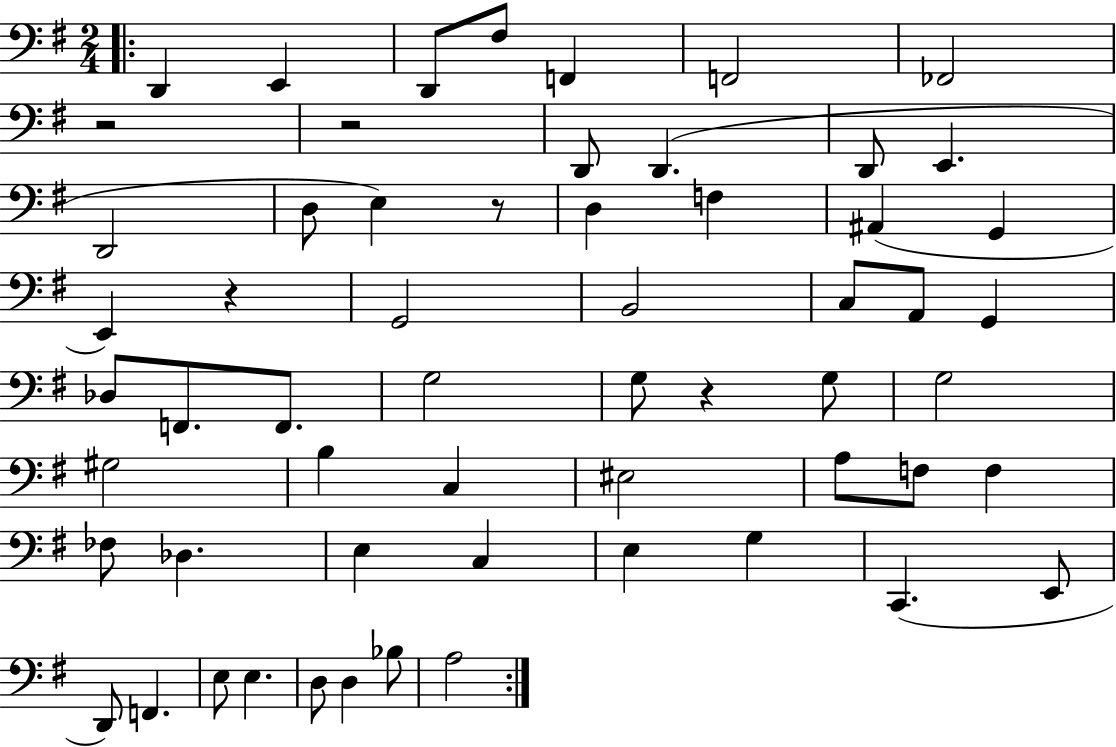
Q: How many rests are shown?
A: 5